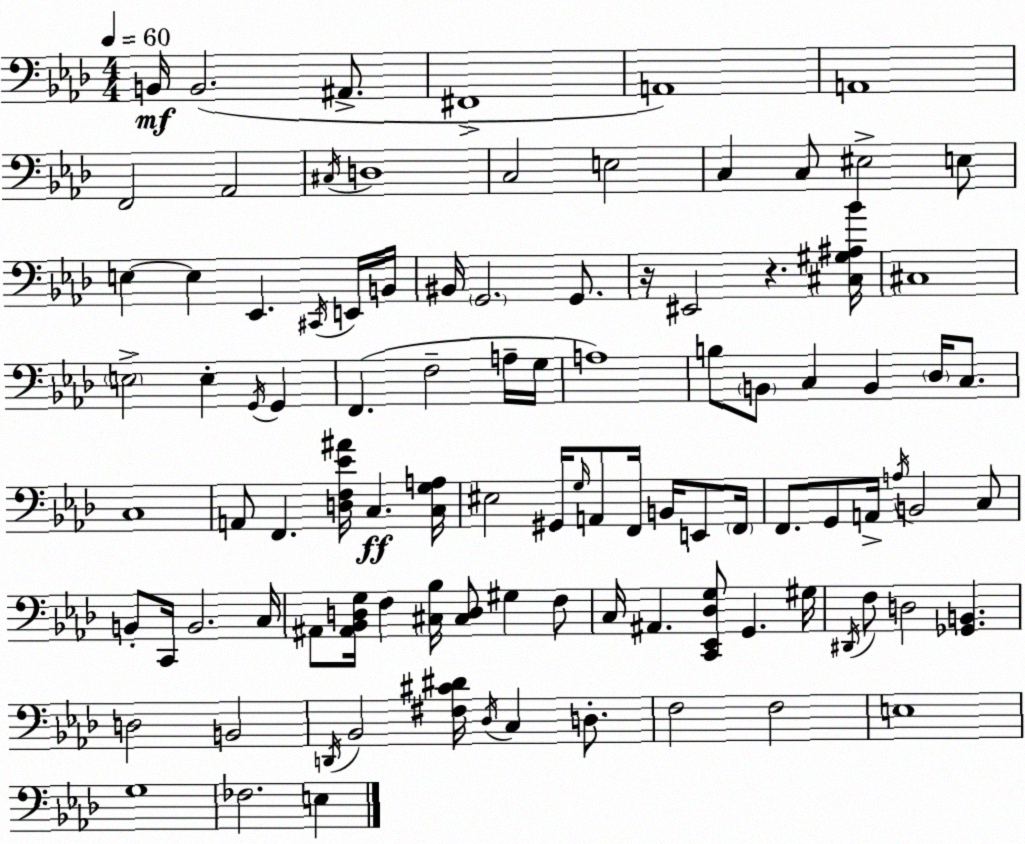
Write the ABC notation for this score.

X:1
T:
M:4/4
L:1/8
Q:1/4=60
K:Ab clef=bass
!mf!=B,,/2 (=B,,6 !accent!^A,,3/2 | !accent!^F,,8 | =A,,8) | =A,,8 |
F,,4 A,,4 | {/^C,/2} =D,8 | C,4 =E,4 | C,2 C, !accent!^E,4 =E, |
=E,2- =E,2 _E,,3 {/^C,,/2} =E,,/2 =B,,/2 | ^B,,/2 G,,6 G,,3/2 | z/2 ^E,,4 z3 [^C,^G,^A,B]/2 | ^C,8 |
!accent!=E,4 .=E,2 {/G,,/2} G,,2 | (F,,3 !tenuto!F,4 !tenuto!=A,/2 G,/2 | =A,8) | =B, =B,, C,2 =B,,2 D,/2 C,3/2 |
C,8 | =A,, F,,3 [=D,F,E^A]/2 !ff!C,3 [C,G,=A,]/2 | ^E,4 ^G,,/2 {=G,/2} =A,, F,,/2 =B,,/2 =E,, F,,/2 | F,,3/2 G,, !accent!=A,,/2 {/=A,/2} =B,,4 C, |
.=B,, C,,/2 =B,,6 C,/2 | ^A,, [^A,,B,,=D,G,]/2 F,2 [^C,B,]/2 [^C,=D,] ^G,2 F, | C,/2 ^A,,3 [C,,E,,D,G,] G,,3 ^G,/2 | {/^D,,/2} F, =D,4 [_G,,=B,,]3 |
=D,4 =B,,4 | {/=D,,/2} B,,4 [^F,^C^D]/2 {/_D,/2} =C,2 .=D,3/2 | F,4 F,4 | =E,8 |
G,8 | _F,6 =E,2 |]